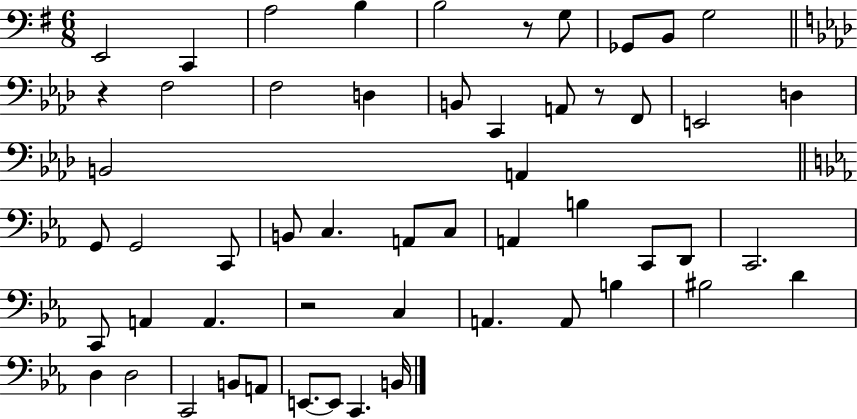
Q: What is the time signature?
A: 6/8